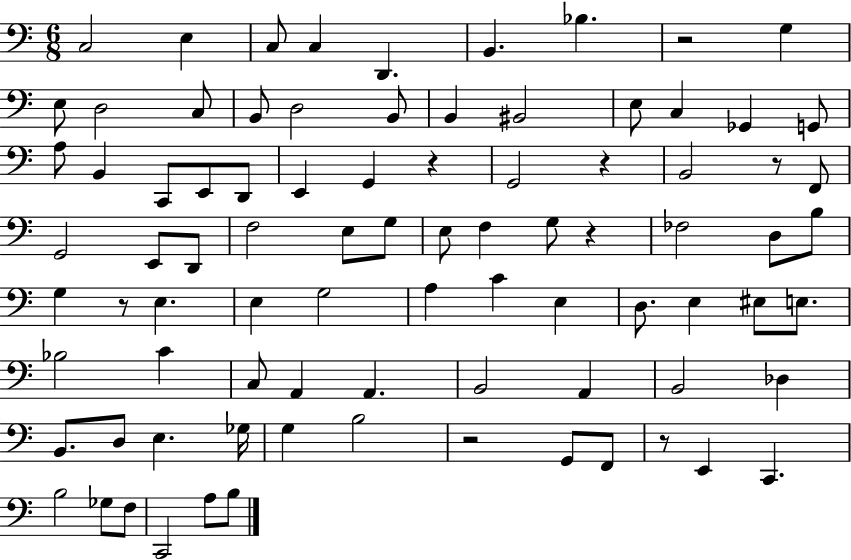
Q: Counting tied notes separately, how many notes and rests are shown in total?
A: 86